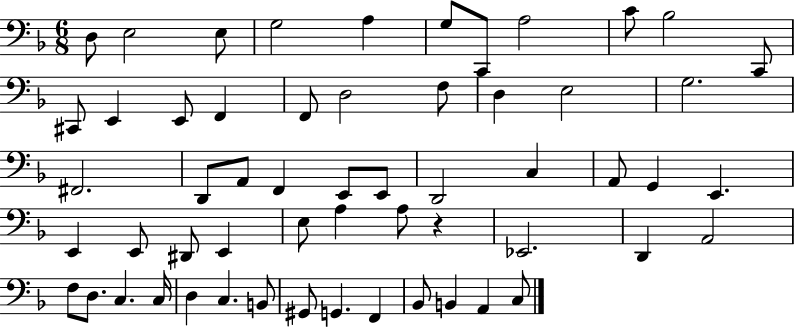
{
  \clef bass
  \numericTimeSignature
  \time 6/8
  \key f \major
  d8 e2 e8 | g2 a4 | g8 c,8 a2 | c'8 bes2 c,8 | \break cis,8 e,4 e,8 f,4 | f,8 d2 f8 | d4 e2 | g2. | \break fis,2. | d,8 a,8 f,4 e,8 e,8 | d,2 c4 | a,8 g,4 e,4. | \break e,4 e,8 dis,8 e,4 | e8 a4 a8 r4 | ees,2. | d,4 a,2 | \break f8 d8. c4. c16 | d4 c4. b,8 | gis,8 g,4. f,4 | bes,8 b,4 a,4 c8 | \break \bar "|."
}